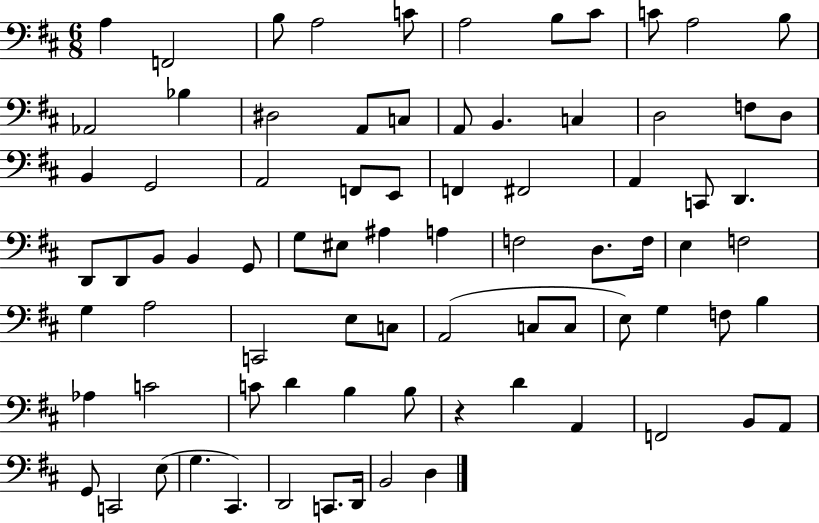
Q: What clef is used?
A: bass